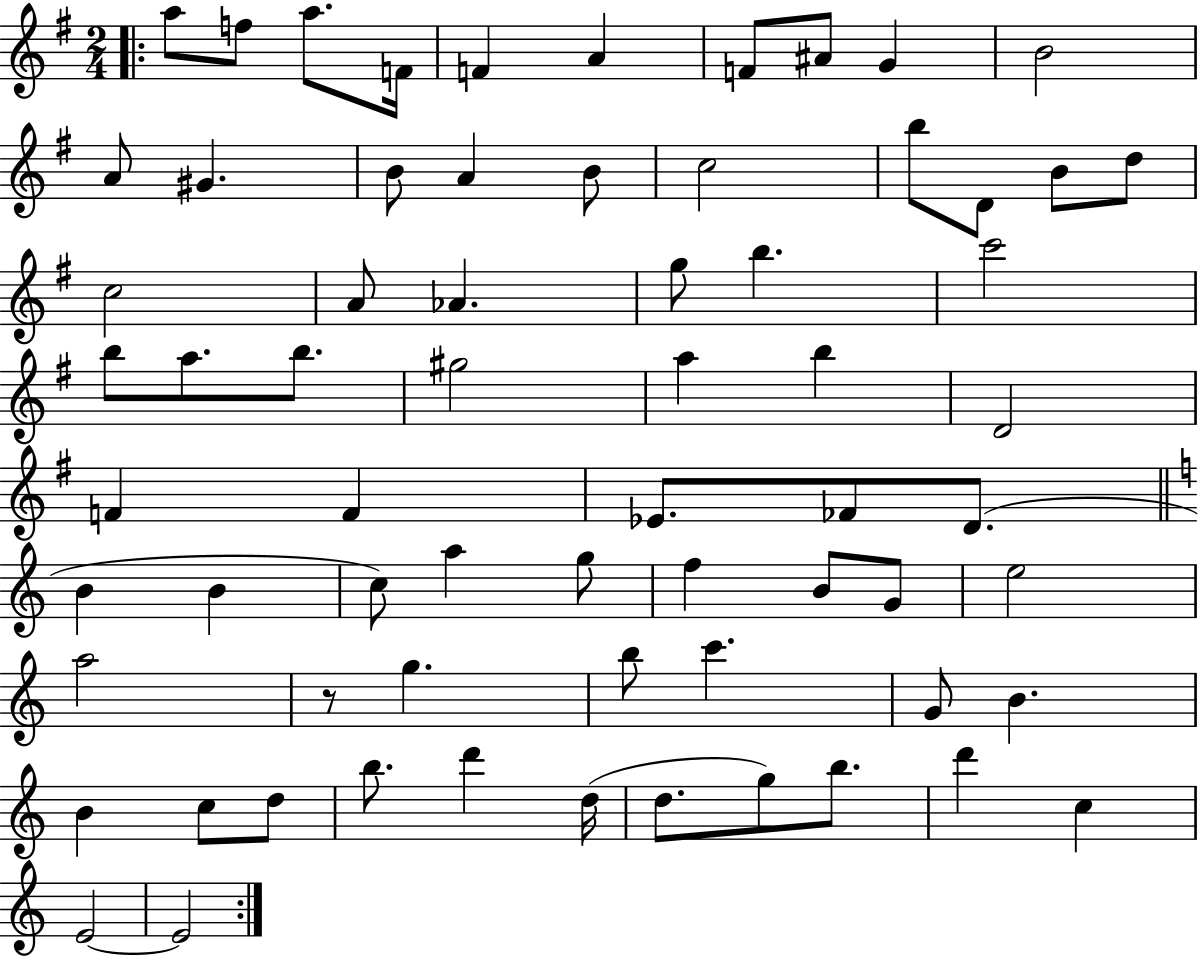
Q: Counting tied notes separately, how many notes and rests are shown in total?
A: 67